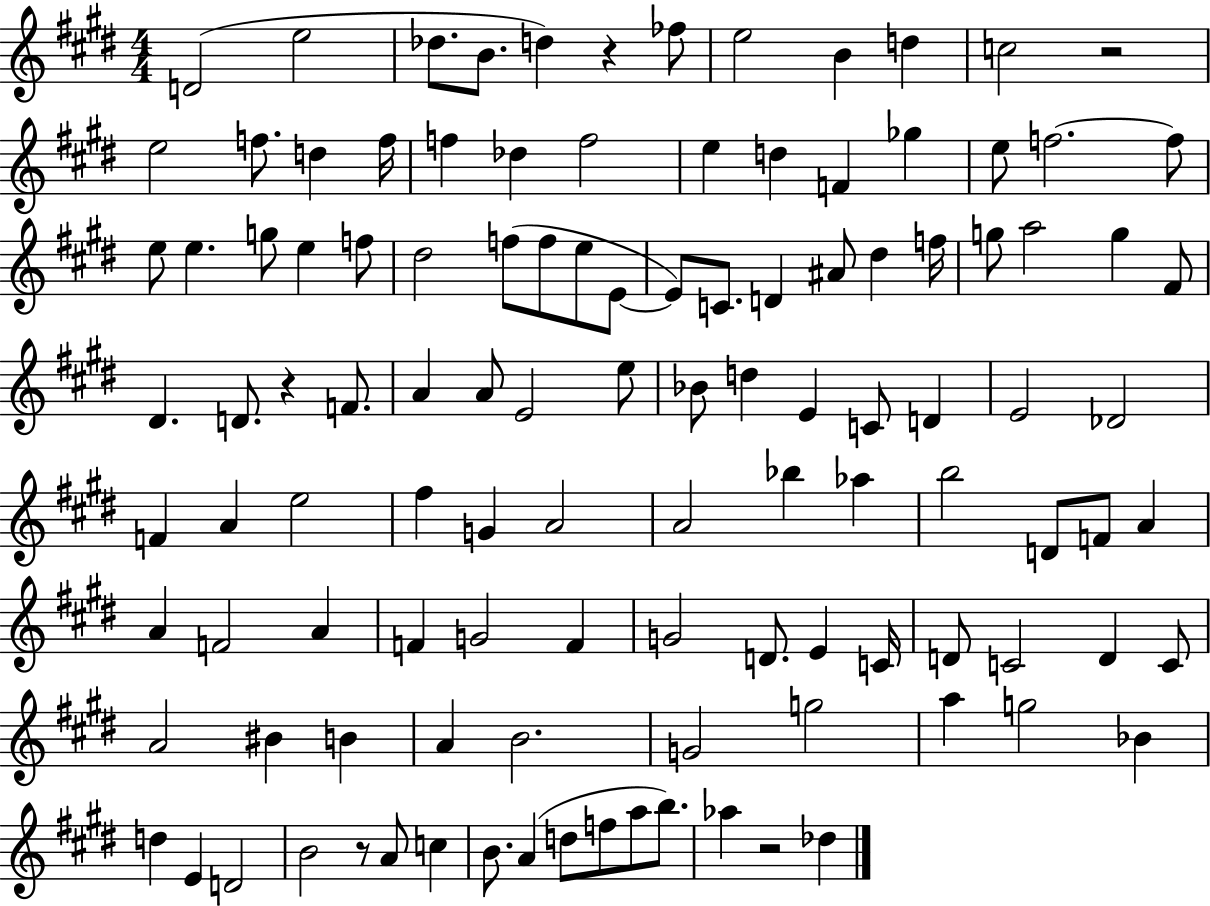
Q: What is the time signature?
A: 4/4